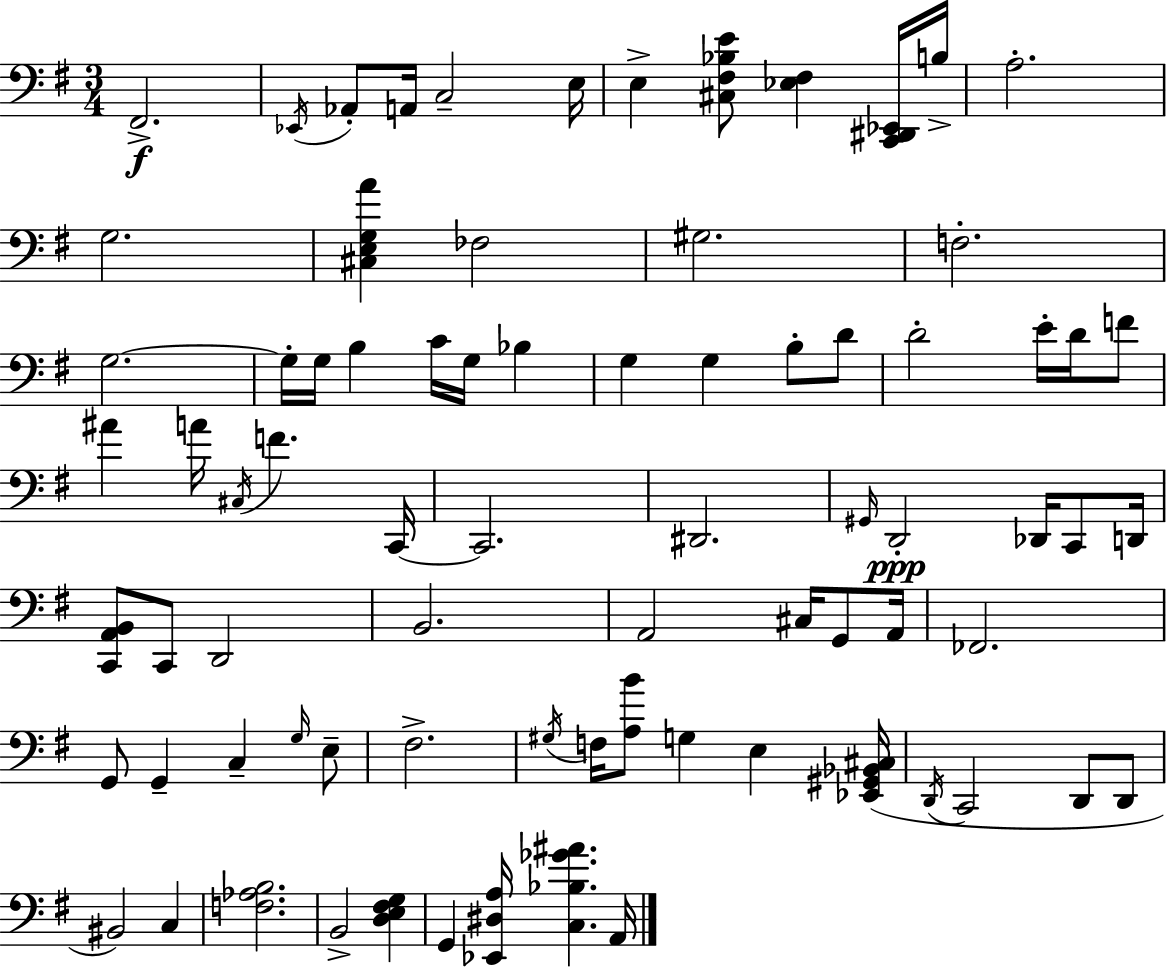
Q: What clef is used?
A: bass